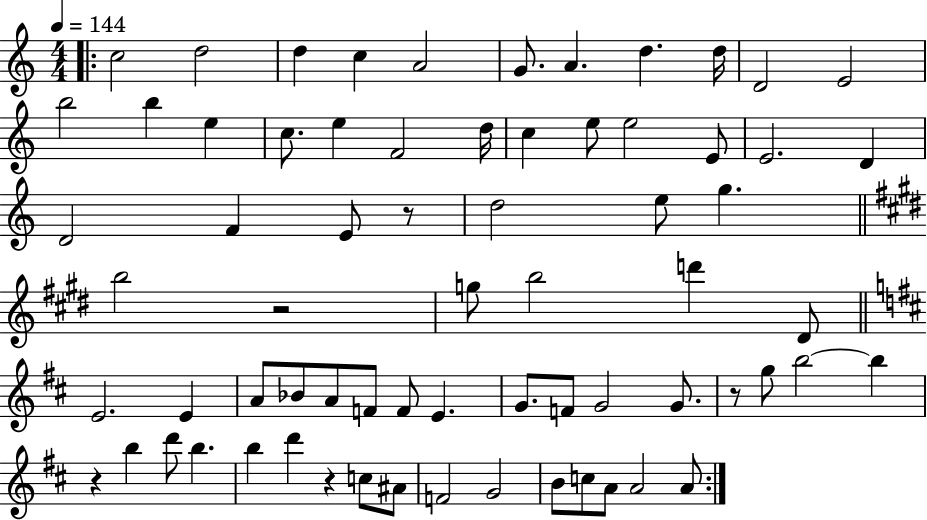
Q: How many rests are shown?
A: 5